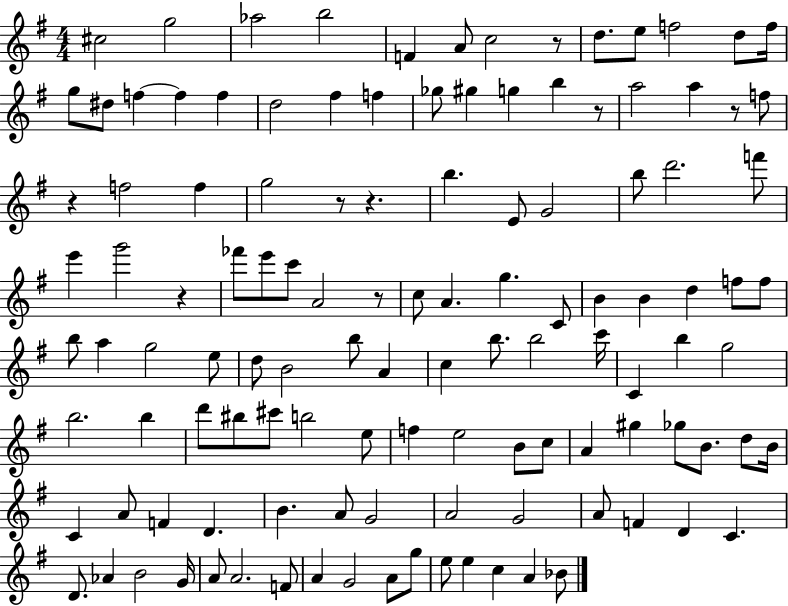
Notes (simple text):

C#5/h G5/h Ab5/h B5/h F4/q A4/e C5/h R/e D5/e. E5/e F5/h D5/e F5/s G5/e D#5/e F5/q F5/q F5/q D5/h F#5/q F5/q Gb5/e G#5/q G5/q B5/q R/e A5/h A5/q R/e F5/e R/q F5/h F5/q G5/h R/e R/q. B5/q. E4/e G4/h B5/e D6/h. F6/e E6/q G6/h R/q Fb6/e E6/e C6/e A4/h R/e C5/e A4/q. G5/q. C4/e B4/q B4/q D5/q F5/e F5/e B5/e A5/q G5/h E5/e D5/e B4/h B5/e A4/q C5/q B5/e. B5/h C6/s C4/q B5/q G5/h B5/h. B5/q D6/e B#5/e C#6/e B5/h E5/e F5/q E5/h B4/e C5/e A4/q G#5/q Gb5/e B4/e. D5/e B4/s C4/q A4/e F4/q D4/q. B4/q. A4/e G4/h A4/h G4/h A4/e F4/q D4/q C4/q. D4/e. Ab4/q B4/h G4/s A4/e A4/h. F4/e A4/q G4/h A4/e G5/e E5/e E5/q C5/q A4/q Bb4/e